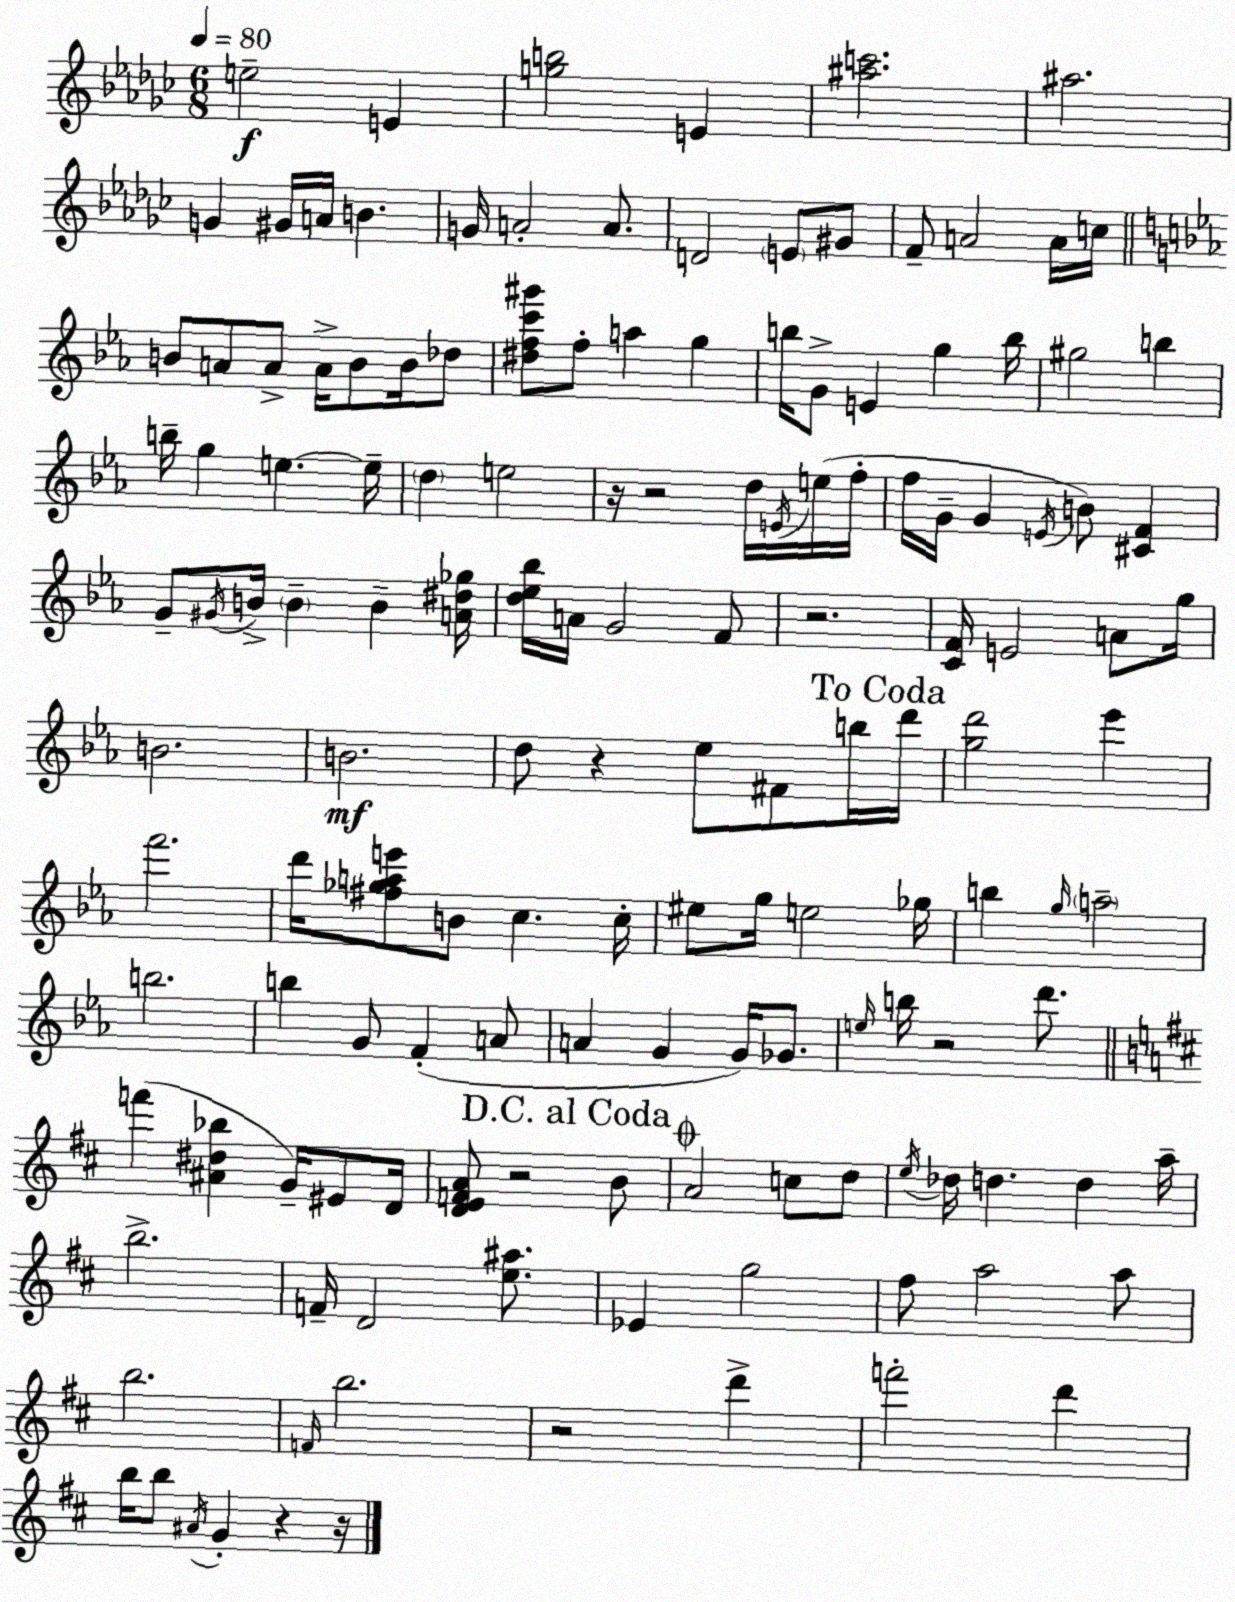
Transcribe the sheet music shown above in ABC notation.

X:1
T:
M:6/8
L:1/8
Q:1/4=80
K:Ebm
!f!!tenuto!=e4 =E2 | [=g=b]4 =E2 | [^a=c']6 | ^a6 |
=G2 ^G/2 =A/2 =B3 | =G/2 .=A4 =A3/2 | =D4 =E ^G | !tenuto!F =A4 =A/2 =c/2 ||
K:Eb
=B =A !accent!=A !accent!=A/2 =B =B/2 _d | [^dfc'^g'] .f =a2 =g2 | =b/2 !accent!G =E2 g2 =b/2 | ^g4 =b2 |
!tenuto!=b/2 g2 =e3- !tenuto!=e/2 | d2 =e4 | z/2 z4 d/2 {/=E/2} (=e/2 .f/2 | f/2 !tenuto!G/2 G2 {/=E/2} =B) [^CF]2 |
!tenuto!G {/^G/2} !accent!=B/2 !tenuto!=B2 !tenuto!=B2 [=A^d_g]/2 | [deb]/2 =A/2 G4 F | z6 | [CF]/2 =E4 =A g/2 |
=B6 | !mf!=B6 | d z2 e ^F =b/2 d'/2 "^To Coda"| [gd']4 e'2 |
f'6 | d'/2 [^f_g=a=e'] =B c3 .c/2 | ^e g/2 =e4 _g/2 | =b2 {g/2} !tenuto!=a4 |
=b6 | =b2 G (.F2 =A | =A2 G2 G/2) _G3/2 | {=e/2} =b/2 z4 d'3/2 ||
K:Bm
(=f'2 [^A^d_b]2 !tenuto!G/2) ^E =D/2 | [DE=FA] z4 B "^D.C. al Coda"| !coda!A4 =c d | {/e/2} _d/2 =d3 =d2 !tenuto!a/2 |
!accent!b6 | !tenuto!=F/2 D4 [e^a]3/2 | _E2 g4 | f a4 a |
b6 | {=F/2} b6 | z4 !accent!d'2 | .=f'4 d'2 |
b/2 b {/^A/2} .G2 z2 z/2 |]